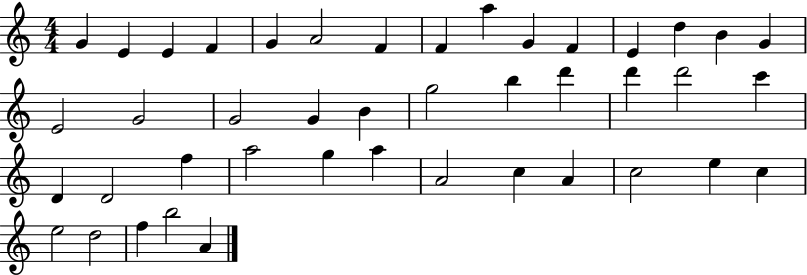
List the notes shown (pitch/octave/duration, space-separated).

G4/q E4/q E4/q F4/q G4/q A4/h F4/q F4/q A5/q G4/q F4/q E4/q D5/q B4/q G4/q E4/h G4/h G4/h G4/q B4/q G5/h B5/q D6/q D6/q D6/h C6/q D4/q D4/h F5/q A5/h G5/q A5/q A4/h C5/q A4/q C5/h E5/q C5/q E5/h D5/h F5/q B5/h A4/q